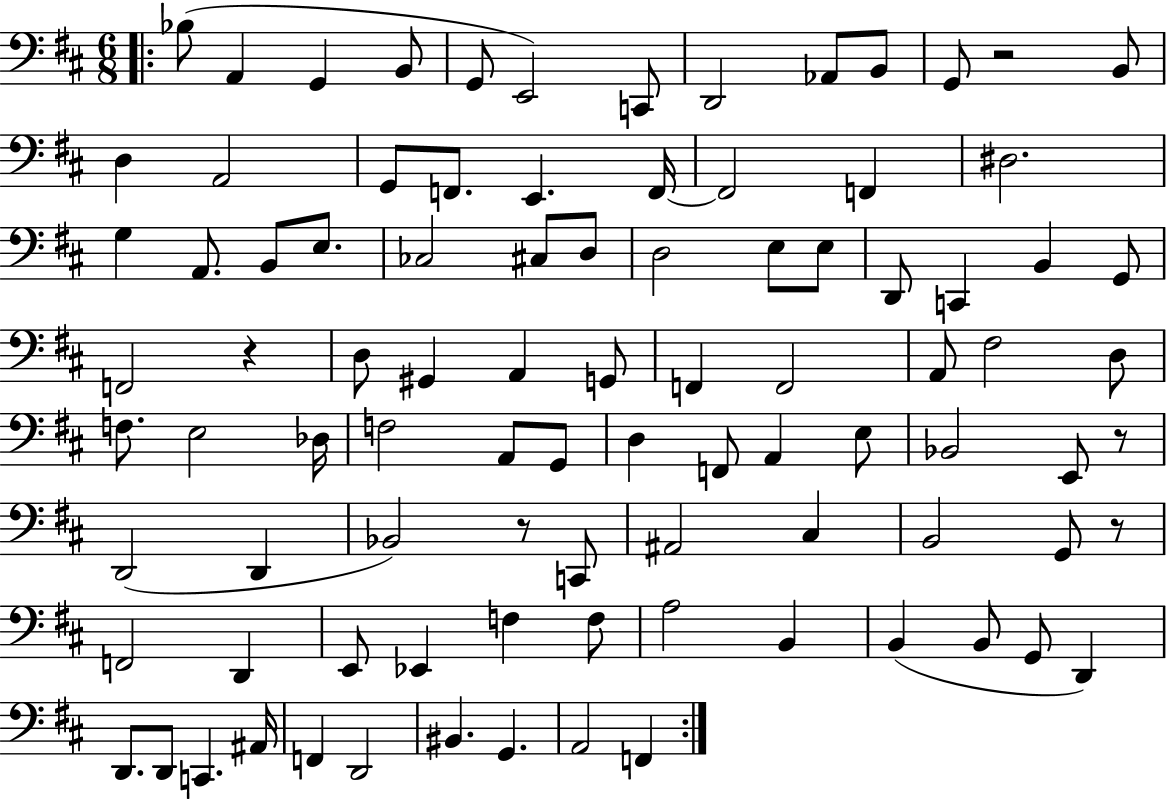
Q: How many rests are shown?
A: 5